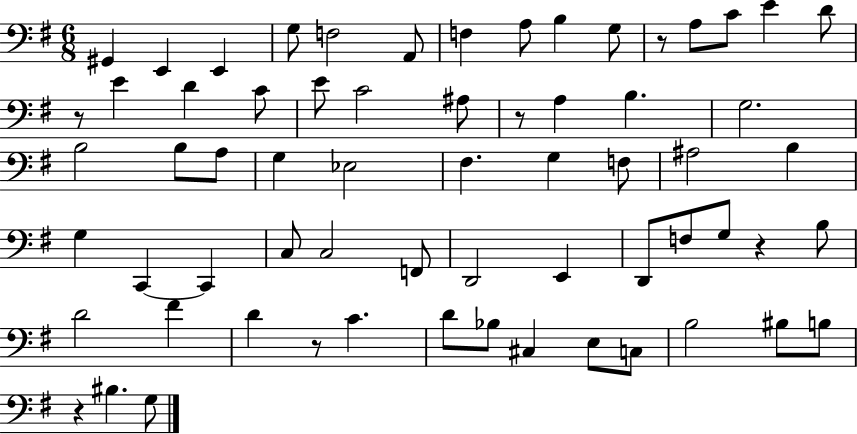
G#2/q E2/q E2/q G3/e F3/h A2/e F3/q A3/e B3/q G3/e R/e A3/e C4/e E4/q D4/e R/e E4/q D4/q C4/e E4/e C4/h A#3/e R/e A3/q B3/q. G3/h. B3/h B3/e A3/e G3/q Eb3/h F#3/q. G3/q F3/e A#3/h B3/q G3/q C2/q C2/q C3/e C3/h F2/e D2/h E2/q D2/e F3/e G3/e R/q B3/e D4/h F#4/q D4/q R/e C4/q. D4/e Bb3/e C#3/q E3/e C3/e B3/h B#3/e B3/e R/q B#3/q. G3/e